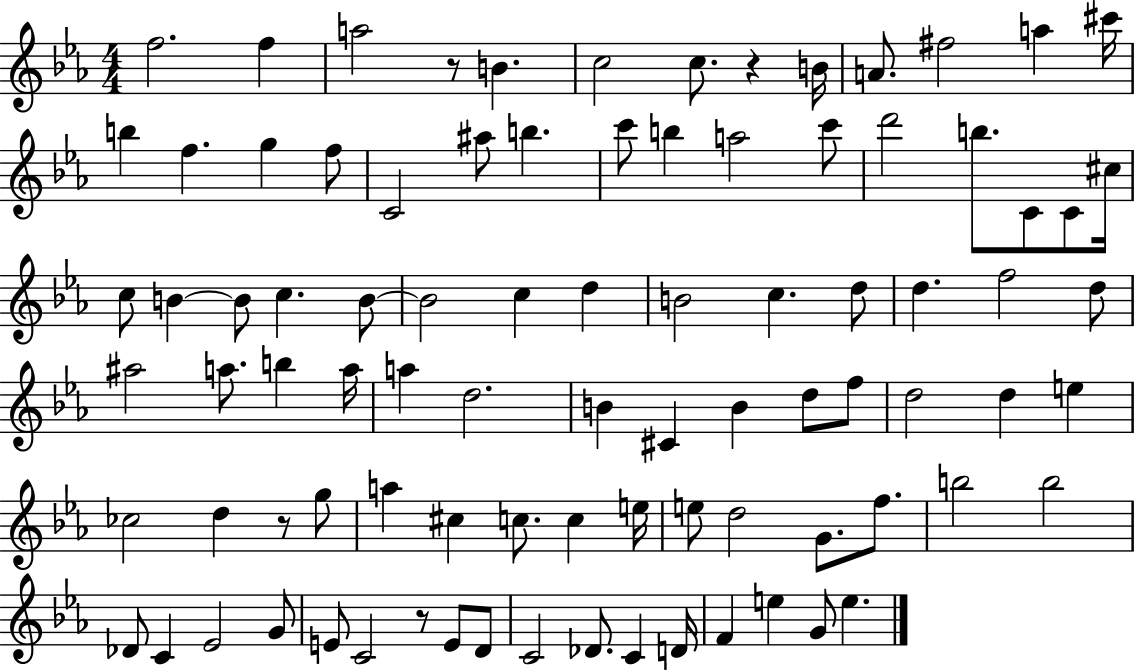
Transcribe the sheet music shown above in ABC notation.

X:1
T:
M:4/4
L:1/8
K:Eb
f6 f2 | =a4 z =B3 | c4 c3/2 z2 =B/2 | =A3/2 ^f4 =a2 ^c'/2 |
=b2 f3 g2 f | C4 ^a =b3 | c' =b2 =a4 c' | d'4 =b3/2 C C ^c/2 |
c =B2- =B c3 =B- | =B4 c2 d2 | =B4 c3 d | d3 f4 d |
^a4 =a3/2 =b2 =a/2 | =a2 d6 | =B2 ^C2 =B2 d f | d4 d2 =e2 |
_c4 d2 z g | =a2 ^c2 =c3/2 =c2 =e/2 | =e d4 G3/2 f3/2 | =b4 =b4 |
_D C2 E4 G | =E C4 z =E D | C4 _D3/2 C2 =D/2 | F2 =e2 G =e3 |]